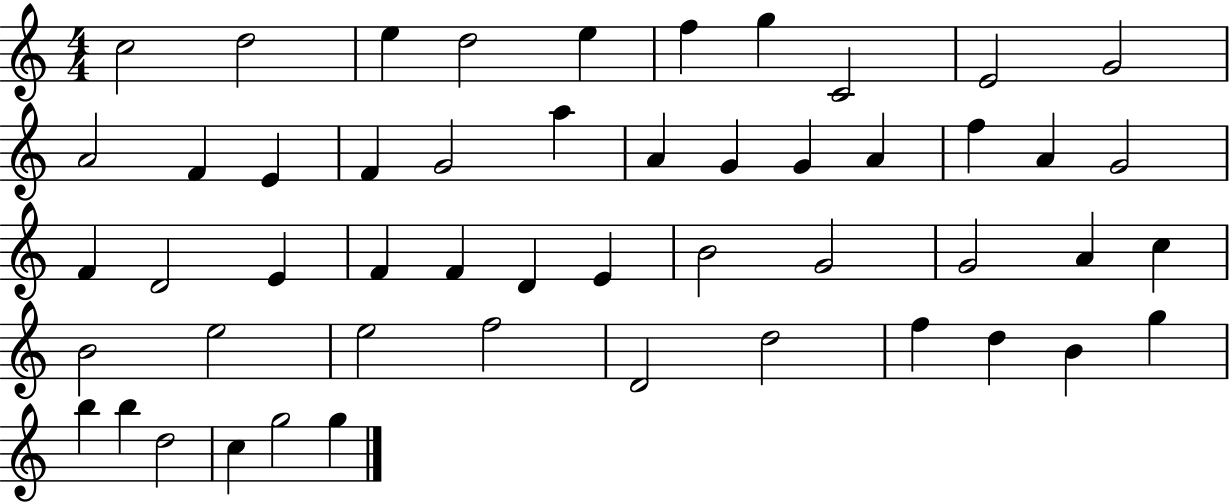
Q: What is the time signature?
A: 4/4